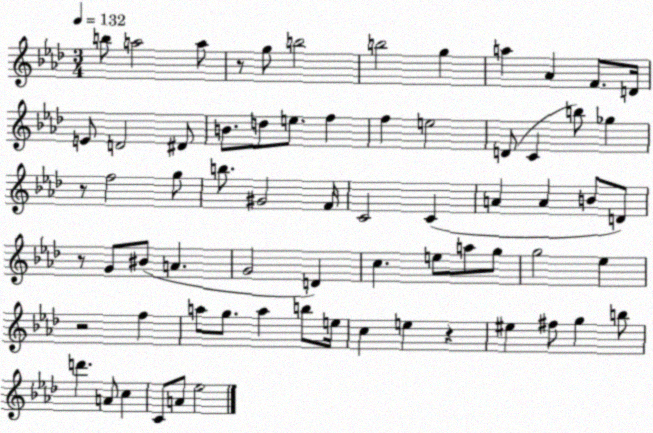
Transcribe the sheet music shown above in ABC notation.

X:1
T:
M:3/4
L:1/8
Q:1/4=132
K:Ab
=b =a4 =a | z g =b4 | =b4 g2 | =a2 _A2 F3/2 =D/2 |
=E =D4 ^D | =B3/2 =d =e3/2 f2 | f2 =e4 | (=D C2 =b) _g2 |
z f4 g | =b3/2 ^G4 F/2 | C4 (C2 | =A2 =A2 =B =D) |
z G (^B =A3 | G4 =D2) | c3 =e =a g | g4 e2 |
z4 f2 | =a g3/2 =a2 =b =e/2 | c2 =e2 z2 | ^e2 ^f g2 =b |
=d'3 =A c2 | C =A e4 |]